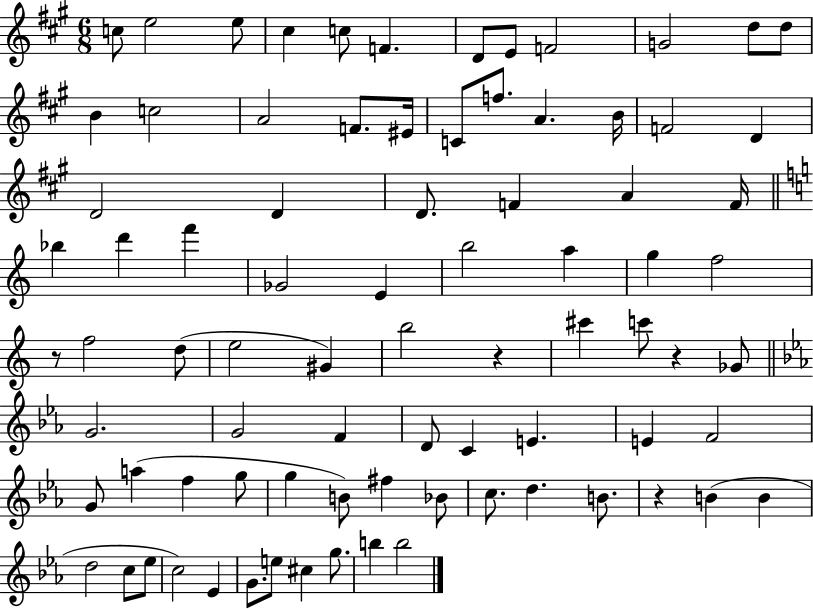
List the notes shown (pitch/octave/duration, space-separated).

C5/e E5/h E5/e C#5/q C5/e F4/q. D4/e E4/e F4/h G4/h D5/e D5/e B4/q C5/h A4/h F4/e. E#4/s C4/e F5/e. A4/q. B4/s F4/h D4/q D4/h D4/q D4/e. F4/q A4/q F4/s Bb5/q D6/q F6/q Gb4/h E4/q B5/h A5/q G5/q F5/h R/e F5/h D5/e E5/h G#4/q B5/h R/q C#6/q C6/e R/q Gb4/e G4/h. G4/h F4/q D4/e C4/q E4/q. E4/q F4/h G4/e A5/q F5/q G5/e G5/q B4/e F#5/q Bb4/e C5/e. D5/q. B4/e. R/q B4/q B4/q D5/h C5/e Eb5/e C5/h Eb4/q G4/e. E5/e C#5/q G5/e. B5/q B5/h